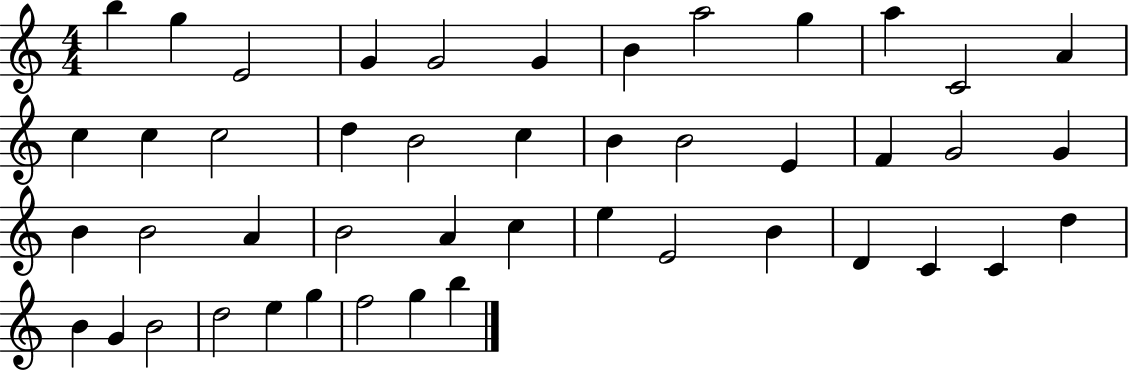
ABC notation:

X:1
T:
M:4/4
L:1/8
K:C
b2 g2 E4 | G2 G4 G2 | B2 a4 g2 | a2 C4 A2 |
c2 c2 c4 | d2 B4 c2 | B2 B4 E2 | F2 G4 G2 |
B2 B4 A2 | B4 A2 c2 | e2 E4 B2 | D2 C2 C2 d2 |
B2 G2 B4 | d4 e2 g2 | f4 g2 b2 |]